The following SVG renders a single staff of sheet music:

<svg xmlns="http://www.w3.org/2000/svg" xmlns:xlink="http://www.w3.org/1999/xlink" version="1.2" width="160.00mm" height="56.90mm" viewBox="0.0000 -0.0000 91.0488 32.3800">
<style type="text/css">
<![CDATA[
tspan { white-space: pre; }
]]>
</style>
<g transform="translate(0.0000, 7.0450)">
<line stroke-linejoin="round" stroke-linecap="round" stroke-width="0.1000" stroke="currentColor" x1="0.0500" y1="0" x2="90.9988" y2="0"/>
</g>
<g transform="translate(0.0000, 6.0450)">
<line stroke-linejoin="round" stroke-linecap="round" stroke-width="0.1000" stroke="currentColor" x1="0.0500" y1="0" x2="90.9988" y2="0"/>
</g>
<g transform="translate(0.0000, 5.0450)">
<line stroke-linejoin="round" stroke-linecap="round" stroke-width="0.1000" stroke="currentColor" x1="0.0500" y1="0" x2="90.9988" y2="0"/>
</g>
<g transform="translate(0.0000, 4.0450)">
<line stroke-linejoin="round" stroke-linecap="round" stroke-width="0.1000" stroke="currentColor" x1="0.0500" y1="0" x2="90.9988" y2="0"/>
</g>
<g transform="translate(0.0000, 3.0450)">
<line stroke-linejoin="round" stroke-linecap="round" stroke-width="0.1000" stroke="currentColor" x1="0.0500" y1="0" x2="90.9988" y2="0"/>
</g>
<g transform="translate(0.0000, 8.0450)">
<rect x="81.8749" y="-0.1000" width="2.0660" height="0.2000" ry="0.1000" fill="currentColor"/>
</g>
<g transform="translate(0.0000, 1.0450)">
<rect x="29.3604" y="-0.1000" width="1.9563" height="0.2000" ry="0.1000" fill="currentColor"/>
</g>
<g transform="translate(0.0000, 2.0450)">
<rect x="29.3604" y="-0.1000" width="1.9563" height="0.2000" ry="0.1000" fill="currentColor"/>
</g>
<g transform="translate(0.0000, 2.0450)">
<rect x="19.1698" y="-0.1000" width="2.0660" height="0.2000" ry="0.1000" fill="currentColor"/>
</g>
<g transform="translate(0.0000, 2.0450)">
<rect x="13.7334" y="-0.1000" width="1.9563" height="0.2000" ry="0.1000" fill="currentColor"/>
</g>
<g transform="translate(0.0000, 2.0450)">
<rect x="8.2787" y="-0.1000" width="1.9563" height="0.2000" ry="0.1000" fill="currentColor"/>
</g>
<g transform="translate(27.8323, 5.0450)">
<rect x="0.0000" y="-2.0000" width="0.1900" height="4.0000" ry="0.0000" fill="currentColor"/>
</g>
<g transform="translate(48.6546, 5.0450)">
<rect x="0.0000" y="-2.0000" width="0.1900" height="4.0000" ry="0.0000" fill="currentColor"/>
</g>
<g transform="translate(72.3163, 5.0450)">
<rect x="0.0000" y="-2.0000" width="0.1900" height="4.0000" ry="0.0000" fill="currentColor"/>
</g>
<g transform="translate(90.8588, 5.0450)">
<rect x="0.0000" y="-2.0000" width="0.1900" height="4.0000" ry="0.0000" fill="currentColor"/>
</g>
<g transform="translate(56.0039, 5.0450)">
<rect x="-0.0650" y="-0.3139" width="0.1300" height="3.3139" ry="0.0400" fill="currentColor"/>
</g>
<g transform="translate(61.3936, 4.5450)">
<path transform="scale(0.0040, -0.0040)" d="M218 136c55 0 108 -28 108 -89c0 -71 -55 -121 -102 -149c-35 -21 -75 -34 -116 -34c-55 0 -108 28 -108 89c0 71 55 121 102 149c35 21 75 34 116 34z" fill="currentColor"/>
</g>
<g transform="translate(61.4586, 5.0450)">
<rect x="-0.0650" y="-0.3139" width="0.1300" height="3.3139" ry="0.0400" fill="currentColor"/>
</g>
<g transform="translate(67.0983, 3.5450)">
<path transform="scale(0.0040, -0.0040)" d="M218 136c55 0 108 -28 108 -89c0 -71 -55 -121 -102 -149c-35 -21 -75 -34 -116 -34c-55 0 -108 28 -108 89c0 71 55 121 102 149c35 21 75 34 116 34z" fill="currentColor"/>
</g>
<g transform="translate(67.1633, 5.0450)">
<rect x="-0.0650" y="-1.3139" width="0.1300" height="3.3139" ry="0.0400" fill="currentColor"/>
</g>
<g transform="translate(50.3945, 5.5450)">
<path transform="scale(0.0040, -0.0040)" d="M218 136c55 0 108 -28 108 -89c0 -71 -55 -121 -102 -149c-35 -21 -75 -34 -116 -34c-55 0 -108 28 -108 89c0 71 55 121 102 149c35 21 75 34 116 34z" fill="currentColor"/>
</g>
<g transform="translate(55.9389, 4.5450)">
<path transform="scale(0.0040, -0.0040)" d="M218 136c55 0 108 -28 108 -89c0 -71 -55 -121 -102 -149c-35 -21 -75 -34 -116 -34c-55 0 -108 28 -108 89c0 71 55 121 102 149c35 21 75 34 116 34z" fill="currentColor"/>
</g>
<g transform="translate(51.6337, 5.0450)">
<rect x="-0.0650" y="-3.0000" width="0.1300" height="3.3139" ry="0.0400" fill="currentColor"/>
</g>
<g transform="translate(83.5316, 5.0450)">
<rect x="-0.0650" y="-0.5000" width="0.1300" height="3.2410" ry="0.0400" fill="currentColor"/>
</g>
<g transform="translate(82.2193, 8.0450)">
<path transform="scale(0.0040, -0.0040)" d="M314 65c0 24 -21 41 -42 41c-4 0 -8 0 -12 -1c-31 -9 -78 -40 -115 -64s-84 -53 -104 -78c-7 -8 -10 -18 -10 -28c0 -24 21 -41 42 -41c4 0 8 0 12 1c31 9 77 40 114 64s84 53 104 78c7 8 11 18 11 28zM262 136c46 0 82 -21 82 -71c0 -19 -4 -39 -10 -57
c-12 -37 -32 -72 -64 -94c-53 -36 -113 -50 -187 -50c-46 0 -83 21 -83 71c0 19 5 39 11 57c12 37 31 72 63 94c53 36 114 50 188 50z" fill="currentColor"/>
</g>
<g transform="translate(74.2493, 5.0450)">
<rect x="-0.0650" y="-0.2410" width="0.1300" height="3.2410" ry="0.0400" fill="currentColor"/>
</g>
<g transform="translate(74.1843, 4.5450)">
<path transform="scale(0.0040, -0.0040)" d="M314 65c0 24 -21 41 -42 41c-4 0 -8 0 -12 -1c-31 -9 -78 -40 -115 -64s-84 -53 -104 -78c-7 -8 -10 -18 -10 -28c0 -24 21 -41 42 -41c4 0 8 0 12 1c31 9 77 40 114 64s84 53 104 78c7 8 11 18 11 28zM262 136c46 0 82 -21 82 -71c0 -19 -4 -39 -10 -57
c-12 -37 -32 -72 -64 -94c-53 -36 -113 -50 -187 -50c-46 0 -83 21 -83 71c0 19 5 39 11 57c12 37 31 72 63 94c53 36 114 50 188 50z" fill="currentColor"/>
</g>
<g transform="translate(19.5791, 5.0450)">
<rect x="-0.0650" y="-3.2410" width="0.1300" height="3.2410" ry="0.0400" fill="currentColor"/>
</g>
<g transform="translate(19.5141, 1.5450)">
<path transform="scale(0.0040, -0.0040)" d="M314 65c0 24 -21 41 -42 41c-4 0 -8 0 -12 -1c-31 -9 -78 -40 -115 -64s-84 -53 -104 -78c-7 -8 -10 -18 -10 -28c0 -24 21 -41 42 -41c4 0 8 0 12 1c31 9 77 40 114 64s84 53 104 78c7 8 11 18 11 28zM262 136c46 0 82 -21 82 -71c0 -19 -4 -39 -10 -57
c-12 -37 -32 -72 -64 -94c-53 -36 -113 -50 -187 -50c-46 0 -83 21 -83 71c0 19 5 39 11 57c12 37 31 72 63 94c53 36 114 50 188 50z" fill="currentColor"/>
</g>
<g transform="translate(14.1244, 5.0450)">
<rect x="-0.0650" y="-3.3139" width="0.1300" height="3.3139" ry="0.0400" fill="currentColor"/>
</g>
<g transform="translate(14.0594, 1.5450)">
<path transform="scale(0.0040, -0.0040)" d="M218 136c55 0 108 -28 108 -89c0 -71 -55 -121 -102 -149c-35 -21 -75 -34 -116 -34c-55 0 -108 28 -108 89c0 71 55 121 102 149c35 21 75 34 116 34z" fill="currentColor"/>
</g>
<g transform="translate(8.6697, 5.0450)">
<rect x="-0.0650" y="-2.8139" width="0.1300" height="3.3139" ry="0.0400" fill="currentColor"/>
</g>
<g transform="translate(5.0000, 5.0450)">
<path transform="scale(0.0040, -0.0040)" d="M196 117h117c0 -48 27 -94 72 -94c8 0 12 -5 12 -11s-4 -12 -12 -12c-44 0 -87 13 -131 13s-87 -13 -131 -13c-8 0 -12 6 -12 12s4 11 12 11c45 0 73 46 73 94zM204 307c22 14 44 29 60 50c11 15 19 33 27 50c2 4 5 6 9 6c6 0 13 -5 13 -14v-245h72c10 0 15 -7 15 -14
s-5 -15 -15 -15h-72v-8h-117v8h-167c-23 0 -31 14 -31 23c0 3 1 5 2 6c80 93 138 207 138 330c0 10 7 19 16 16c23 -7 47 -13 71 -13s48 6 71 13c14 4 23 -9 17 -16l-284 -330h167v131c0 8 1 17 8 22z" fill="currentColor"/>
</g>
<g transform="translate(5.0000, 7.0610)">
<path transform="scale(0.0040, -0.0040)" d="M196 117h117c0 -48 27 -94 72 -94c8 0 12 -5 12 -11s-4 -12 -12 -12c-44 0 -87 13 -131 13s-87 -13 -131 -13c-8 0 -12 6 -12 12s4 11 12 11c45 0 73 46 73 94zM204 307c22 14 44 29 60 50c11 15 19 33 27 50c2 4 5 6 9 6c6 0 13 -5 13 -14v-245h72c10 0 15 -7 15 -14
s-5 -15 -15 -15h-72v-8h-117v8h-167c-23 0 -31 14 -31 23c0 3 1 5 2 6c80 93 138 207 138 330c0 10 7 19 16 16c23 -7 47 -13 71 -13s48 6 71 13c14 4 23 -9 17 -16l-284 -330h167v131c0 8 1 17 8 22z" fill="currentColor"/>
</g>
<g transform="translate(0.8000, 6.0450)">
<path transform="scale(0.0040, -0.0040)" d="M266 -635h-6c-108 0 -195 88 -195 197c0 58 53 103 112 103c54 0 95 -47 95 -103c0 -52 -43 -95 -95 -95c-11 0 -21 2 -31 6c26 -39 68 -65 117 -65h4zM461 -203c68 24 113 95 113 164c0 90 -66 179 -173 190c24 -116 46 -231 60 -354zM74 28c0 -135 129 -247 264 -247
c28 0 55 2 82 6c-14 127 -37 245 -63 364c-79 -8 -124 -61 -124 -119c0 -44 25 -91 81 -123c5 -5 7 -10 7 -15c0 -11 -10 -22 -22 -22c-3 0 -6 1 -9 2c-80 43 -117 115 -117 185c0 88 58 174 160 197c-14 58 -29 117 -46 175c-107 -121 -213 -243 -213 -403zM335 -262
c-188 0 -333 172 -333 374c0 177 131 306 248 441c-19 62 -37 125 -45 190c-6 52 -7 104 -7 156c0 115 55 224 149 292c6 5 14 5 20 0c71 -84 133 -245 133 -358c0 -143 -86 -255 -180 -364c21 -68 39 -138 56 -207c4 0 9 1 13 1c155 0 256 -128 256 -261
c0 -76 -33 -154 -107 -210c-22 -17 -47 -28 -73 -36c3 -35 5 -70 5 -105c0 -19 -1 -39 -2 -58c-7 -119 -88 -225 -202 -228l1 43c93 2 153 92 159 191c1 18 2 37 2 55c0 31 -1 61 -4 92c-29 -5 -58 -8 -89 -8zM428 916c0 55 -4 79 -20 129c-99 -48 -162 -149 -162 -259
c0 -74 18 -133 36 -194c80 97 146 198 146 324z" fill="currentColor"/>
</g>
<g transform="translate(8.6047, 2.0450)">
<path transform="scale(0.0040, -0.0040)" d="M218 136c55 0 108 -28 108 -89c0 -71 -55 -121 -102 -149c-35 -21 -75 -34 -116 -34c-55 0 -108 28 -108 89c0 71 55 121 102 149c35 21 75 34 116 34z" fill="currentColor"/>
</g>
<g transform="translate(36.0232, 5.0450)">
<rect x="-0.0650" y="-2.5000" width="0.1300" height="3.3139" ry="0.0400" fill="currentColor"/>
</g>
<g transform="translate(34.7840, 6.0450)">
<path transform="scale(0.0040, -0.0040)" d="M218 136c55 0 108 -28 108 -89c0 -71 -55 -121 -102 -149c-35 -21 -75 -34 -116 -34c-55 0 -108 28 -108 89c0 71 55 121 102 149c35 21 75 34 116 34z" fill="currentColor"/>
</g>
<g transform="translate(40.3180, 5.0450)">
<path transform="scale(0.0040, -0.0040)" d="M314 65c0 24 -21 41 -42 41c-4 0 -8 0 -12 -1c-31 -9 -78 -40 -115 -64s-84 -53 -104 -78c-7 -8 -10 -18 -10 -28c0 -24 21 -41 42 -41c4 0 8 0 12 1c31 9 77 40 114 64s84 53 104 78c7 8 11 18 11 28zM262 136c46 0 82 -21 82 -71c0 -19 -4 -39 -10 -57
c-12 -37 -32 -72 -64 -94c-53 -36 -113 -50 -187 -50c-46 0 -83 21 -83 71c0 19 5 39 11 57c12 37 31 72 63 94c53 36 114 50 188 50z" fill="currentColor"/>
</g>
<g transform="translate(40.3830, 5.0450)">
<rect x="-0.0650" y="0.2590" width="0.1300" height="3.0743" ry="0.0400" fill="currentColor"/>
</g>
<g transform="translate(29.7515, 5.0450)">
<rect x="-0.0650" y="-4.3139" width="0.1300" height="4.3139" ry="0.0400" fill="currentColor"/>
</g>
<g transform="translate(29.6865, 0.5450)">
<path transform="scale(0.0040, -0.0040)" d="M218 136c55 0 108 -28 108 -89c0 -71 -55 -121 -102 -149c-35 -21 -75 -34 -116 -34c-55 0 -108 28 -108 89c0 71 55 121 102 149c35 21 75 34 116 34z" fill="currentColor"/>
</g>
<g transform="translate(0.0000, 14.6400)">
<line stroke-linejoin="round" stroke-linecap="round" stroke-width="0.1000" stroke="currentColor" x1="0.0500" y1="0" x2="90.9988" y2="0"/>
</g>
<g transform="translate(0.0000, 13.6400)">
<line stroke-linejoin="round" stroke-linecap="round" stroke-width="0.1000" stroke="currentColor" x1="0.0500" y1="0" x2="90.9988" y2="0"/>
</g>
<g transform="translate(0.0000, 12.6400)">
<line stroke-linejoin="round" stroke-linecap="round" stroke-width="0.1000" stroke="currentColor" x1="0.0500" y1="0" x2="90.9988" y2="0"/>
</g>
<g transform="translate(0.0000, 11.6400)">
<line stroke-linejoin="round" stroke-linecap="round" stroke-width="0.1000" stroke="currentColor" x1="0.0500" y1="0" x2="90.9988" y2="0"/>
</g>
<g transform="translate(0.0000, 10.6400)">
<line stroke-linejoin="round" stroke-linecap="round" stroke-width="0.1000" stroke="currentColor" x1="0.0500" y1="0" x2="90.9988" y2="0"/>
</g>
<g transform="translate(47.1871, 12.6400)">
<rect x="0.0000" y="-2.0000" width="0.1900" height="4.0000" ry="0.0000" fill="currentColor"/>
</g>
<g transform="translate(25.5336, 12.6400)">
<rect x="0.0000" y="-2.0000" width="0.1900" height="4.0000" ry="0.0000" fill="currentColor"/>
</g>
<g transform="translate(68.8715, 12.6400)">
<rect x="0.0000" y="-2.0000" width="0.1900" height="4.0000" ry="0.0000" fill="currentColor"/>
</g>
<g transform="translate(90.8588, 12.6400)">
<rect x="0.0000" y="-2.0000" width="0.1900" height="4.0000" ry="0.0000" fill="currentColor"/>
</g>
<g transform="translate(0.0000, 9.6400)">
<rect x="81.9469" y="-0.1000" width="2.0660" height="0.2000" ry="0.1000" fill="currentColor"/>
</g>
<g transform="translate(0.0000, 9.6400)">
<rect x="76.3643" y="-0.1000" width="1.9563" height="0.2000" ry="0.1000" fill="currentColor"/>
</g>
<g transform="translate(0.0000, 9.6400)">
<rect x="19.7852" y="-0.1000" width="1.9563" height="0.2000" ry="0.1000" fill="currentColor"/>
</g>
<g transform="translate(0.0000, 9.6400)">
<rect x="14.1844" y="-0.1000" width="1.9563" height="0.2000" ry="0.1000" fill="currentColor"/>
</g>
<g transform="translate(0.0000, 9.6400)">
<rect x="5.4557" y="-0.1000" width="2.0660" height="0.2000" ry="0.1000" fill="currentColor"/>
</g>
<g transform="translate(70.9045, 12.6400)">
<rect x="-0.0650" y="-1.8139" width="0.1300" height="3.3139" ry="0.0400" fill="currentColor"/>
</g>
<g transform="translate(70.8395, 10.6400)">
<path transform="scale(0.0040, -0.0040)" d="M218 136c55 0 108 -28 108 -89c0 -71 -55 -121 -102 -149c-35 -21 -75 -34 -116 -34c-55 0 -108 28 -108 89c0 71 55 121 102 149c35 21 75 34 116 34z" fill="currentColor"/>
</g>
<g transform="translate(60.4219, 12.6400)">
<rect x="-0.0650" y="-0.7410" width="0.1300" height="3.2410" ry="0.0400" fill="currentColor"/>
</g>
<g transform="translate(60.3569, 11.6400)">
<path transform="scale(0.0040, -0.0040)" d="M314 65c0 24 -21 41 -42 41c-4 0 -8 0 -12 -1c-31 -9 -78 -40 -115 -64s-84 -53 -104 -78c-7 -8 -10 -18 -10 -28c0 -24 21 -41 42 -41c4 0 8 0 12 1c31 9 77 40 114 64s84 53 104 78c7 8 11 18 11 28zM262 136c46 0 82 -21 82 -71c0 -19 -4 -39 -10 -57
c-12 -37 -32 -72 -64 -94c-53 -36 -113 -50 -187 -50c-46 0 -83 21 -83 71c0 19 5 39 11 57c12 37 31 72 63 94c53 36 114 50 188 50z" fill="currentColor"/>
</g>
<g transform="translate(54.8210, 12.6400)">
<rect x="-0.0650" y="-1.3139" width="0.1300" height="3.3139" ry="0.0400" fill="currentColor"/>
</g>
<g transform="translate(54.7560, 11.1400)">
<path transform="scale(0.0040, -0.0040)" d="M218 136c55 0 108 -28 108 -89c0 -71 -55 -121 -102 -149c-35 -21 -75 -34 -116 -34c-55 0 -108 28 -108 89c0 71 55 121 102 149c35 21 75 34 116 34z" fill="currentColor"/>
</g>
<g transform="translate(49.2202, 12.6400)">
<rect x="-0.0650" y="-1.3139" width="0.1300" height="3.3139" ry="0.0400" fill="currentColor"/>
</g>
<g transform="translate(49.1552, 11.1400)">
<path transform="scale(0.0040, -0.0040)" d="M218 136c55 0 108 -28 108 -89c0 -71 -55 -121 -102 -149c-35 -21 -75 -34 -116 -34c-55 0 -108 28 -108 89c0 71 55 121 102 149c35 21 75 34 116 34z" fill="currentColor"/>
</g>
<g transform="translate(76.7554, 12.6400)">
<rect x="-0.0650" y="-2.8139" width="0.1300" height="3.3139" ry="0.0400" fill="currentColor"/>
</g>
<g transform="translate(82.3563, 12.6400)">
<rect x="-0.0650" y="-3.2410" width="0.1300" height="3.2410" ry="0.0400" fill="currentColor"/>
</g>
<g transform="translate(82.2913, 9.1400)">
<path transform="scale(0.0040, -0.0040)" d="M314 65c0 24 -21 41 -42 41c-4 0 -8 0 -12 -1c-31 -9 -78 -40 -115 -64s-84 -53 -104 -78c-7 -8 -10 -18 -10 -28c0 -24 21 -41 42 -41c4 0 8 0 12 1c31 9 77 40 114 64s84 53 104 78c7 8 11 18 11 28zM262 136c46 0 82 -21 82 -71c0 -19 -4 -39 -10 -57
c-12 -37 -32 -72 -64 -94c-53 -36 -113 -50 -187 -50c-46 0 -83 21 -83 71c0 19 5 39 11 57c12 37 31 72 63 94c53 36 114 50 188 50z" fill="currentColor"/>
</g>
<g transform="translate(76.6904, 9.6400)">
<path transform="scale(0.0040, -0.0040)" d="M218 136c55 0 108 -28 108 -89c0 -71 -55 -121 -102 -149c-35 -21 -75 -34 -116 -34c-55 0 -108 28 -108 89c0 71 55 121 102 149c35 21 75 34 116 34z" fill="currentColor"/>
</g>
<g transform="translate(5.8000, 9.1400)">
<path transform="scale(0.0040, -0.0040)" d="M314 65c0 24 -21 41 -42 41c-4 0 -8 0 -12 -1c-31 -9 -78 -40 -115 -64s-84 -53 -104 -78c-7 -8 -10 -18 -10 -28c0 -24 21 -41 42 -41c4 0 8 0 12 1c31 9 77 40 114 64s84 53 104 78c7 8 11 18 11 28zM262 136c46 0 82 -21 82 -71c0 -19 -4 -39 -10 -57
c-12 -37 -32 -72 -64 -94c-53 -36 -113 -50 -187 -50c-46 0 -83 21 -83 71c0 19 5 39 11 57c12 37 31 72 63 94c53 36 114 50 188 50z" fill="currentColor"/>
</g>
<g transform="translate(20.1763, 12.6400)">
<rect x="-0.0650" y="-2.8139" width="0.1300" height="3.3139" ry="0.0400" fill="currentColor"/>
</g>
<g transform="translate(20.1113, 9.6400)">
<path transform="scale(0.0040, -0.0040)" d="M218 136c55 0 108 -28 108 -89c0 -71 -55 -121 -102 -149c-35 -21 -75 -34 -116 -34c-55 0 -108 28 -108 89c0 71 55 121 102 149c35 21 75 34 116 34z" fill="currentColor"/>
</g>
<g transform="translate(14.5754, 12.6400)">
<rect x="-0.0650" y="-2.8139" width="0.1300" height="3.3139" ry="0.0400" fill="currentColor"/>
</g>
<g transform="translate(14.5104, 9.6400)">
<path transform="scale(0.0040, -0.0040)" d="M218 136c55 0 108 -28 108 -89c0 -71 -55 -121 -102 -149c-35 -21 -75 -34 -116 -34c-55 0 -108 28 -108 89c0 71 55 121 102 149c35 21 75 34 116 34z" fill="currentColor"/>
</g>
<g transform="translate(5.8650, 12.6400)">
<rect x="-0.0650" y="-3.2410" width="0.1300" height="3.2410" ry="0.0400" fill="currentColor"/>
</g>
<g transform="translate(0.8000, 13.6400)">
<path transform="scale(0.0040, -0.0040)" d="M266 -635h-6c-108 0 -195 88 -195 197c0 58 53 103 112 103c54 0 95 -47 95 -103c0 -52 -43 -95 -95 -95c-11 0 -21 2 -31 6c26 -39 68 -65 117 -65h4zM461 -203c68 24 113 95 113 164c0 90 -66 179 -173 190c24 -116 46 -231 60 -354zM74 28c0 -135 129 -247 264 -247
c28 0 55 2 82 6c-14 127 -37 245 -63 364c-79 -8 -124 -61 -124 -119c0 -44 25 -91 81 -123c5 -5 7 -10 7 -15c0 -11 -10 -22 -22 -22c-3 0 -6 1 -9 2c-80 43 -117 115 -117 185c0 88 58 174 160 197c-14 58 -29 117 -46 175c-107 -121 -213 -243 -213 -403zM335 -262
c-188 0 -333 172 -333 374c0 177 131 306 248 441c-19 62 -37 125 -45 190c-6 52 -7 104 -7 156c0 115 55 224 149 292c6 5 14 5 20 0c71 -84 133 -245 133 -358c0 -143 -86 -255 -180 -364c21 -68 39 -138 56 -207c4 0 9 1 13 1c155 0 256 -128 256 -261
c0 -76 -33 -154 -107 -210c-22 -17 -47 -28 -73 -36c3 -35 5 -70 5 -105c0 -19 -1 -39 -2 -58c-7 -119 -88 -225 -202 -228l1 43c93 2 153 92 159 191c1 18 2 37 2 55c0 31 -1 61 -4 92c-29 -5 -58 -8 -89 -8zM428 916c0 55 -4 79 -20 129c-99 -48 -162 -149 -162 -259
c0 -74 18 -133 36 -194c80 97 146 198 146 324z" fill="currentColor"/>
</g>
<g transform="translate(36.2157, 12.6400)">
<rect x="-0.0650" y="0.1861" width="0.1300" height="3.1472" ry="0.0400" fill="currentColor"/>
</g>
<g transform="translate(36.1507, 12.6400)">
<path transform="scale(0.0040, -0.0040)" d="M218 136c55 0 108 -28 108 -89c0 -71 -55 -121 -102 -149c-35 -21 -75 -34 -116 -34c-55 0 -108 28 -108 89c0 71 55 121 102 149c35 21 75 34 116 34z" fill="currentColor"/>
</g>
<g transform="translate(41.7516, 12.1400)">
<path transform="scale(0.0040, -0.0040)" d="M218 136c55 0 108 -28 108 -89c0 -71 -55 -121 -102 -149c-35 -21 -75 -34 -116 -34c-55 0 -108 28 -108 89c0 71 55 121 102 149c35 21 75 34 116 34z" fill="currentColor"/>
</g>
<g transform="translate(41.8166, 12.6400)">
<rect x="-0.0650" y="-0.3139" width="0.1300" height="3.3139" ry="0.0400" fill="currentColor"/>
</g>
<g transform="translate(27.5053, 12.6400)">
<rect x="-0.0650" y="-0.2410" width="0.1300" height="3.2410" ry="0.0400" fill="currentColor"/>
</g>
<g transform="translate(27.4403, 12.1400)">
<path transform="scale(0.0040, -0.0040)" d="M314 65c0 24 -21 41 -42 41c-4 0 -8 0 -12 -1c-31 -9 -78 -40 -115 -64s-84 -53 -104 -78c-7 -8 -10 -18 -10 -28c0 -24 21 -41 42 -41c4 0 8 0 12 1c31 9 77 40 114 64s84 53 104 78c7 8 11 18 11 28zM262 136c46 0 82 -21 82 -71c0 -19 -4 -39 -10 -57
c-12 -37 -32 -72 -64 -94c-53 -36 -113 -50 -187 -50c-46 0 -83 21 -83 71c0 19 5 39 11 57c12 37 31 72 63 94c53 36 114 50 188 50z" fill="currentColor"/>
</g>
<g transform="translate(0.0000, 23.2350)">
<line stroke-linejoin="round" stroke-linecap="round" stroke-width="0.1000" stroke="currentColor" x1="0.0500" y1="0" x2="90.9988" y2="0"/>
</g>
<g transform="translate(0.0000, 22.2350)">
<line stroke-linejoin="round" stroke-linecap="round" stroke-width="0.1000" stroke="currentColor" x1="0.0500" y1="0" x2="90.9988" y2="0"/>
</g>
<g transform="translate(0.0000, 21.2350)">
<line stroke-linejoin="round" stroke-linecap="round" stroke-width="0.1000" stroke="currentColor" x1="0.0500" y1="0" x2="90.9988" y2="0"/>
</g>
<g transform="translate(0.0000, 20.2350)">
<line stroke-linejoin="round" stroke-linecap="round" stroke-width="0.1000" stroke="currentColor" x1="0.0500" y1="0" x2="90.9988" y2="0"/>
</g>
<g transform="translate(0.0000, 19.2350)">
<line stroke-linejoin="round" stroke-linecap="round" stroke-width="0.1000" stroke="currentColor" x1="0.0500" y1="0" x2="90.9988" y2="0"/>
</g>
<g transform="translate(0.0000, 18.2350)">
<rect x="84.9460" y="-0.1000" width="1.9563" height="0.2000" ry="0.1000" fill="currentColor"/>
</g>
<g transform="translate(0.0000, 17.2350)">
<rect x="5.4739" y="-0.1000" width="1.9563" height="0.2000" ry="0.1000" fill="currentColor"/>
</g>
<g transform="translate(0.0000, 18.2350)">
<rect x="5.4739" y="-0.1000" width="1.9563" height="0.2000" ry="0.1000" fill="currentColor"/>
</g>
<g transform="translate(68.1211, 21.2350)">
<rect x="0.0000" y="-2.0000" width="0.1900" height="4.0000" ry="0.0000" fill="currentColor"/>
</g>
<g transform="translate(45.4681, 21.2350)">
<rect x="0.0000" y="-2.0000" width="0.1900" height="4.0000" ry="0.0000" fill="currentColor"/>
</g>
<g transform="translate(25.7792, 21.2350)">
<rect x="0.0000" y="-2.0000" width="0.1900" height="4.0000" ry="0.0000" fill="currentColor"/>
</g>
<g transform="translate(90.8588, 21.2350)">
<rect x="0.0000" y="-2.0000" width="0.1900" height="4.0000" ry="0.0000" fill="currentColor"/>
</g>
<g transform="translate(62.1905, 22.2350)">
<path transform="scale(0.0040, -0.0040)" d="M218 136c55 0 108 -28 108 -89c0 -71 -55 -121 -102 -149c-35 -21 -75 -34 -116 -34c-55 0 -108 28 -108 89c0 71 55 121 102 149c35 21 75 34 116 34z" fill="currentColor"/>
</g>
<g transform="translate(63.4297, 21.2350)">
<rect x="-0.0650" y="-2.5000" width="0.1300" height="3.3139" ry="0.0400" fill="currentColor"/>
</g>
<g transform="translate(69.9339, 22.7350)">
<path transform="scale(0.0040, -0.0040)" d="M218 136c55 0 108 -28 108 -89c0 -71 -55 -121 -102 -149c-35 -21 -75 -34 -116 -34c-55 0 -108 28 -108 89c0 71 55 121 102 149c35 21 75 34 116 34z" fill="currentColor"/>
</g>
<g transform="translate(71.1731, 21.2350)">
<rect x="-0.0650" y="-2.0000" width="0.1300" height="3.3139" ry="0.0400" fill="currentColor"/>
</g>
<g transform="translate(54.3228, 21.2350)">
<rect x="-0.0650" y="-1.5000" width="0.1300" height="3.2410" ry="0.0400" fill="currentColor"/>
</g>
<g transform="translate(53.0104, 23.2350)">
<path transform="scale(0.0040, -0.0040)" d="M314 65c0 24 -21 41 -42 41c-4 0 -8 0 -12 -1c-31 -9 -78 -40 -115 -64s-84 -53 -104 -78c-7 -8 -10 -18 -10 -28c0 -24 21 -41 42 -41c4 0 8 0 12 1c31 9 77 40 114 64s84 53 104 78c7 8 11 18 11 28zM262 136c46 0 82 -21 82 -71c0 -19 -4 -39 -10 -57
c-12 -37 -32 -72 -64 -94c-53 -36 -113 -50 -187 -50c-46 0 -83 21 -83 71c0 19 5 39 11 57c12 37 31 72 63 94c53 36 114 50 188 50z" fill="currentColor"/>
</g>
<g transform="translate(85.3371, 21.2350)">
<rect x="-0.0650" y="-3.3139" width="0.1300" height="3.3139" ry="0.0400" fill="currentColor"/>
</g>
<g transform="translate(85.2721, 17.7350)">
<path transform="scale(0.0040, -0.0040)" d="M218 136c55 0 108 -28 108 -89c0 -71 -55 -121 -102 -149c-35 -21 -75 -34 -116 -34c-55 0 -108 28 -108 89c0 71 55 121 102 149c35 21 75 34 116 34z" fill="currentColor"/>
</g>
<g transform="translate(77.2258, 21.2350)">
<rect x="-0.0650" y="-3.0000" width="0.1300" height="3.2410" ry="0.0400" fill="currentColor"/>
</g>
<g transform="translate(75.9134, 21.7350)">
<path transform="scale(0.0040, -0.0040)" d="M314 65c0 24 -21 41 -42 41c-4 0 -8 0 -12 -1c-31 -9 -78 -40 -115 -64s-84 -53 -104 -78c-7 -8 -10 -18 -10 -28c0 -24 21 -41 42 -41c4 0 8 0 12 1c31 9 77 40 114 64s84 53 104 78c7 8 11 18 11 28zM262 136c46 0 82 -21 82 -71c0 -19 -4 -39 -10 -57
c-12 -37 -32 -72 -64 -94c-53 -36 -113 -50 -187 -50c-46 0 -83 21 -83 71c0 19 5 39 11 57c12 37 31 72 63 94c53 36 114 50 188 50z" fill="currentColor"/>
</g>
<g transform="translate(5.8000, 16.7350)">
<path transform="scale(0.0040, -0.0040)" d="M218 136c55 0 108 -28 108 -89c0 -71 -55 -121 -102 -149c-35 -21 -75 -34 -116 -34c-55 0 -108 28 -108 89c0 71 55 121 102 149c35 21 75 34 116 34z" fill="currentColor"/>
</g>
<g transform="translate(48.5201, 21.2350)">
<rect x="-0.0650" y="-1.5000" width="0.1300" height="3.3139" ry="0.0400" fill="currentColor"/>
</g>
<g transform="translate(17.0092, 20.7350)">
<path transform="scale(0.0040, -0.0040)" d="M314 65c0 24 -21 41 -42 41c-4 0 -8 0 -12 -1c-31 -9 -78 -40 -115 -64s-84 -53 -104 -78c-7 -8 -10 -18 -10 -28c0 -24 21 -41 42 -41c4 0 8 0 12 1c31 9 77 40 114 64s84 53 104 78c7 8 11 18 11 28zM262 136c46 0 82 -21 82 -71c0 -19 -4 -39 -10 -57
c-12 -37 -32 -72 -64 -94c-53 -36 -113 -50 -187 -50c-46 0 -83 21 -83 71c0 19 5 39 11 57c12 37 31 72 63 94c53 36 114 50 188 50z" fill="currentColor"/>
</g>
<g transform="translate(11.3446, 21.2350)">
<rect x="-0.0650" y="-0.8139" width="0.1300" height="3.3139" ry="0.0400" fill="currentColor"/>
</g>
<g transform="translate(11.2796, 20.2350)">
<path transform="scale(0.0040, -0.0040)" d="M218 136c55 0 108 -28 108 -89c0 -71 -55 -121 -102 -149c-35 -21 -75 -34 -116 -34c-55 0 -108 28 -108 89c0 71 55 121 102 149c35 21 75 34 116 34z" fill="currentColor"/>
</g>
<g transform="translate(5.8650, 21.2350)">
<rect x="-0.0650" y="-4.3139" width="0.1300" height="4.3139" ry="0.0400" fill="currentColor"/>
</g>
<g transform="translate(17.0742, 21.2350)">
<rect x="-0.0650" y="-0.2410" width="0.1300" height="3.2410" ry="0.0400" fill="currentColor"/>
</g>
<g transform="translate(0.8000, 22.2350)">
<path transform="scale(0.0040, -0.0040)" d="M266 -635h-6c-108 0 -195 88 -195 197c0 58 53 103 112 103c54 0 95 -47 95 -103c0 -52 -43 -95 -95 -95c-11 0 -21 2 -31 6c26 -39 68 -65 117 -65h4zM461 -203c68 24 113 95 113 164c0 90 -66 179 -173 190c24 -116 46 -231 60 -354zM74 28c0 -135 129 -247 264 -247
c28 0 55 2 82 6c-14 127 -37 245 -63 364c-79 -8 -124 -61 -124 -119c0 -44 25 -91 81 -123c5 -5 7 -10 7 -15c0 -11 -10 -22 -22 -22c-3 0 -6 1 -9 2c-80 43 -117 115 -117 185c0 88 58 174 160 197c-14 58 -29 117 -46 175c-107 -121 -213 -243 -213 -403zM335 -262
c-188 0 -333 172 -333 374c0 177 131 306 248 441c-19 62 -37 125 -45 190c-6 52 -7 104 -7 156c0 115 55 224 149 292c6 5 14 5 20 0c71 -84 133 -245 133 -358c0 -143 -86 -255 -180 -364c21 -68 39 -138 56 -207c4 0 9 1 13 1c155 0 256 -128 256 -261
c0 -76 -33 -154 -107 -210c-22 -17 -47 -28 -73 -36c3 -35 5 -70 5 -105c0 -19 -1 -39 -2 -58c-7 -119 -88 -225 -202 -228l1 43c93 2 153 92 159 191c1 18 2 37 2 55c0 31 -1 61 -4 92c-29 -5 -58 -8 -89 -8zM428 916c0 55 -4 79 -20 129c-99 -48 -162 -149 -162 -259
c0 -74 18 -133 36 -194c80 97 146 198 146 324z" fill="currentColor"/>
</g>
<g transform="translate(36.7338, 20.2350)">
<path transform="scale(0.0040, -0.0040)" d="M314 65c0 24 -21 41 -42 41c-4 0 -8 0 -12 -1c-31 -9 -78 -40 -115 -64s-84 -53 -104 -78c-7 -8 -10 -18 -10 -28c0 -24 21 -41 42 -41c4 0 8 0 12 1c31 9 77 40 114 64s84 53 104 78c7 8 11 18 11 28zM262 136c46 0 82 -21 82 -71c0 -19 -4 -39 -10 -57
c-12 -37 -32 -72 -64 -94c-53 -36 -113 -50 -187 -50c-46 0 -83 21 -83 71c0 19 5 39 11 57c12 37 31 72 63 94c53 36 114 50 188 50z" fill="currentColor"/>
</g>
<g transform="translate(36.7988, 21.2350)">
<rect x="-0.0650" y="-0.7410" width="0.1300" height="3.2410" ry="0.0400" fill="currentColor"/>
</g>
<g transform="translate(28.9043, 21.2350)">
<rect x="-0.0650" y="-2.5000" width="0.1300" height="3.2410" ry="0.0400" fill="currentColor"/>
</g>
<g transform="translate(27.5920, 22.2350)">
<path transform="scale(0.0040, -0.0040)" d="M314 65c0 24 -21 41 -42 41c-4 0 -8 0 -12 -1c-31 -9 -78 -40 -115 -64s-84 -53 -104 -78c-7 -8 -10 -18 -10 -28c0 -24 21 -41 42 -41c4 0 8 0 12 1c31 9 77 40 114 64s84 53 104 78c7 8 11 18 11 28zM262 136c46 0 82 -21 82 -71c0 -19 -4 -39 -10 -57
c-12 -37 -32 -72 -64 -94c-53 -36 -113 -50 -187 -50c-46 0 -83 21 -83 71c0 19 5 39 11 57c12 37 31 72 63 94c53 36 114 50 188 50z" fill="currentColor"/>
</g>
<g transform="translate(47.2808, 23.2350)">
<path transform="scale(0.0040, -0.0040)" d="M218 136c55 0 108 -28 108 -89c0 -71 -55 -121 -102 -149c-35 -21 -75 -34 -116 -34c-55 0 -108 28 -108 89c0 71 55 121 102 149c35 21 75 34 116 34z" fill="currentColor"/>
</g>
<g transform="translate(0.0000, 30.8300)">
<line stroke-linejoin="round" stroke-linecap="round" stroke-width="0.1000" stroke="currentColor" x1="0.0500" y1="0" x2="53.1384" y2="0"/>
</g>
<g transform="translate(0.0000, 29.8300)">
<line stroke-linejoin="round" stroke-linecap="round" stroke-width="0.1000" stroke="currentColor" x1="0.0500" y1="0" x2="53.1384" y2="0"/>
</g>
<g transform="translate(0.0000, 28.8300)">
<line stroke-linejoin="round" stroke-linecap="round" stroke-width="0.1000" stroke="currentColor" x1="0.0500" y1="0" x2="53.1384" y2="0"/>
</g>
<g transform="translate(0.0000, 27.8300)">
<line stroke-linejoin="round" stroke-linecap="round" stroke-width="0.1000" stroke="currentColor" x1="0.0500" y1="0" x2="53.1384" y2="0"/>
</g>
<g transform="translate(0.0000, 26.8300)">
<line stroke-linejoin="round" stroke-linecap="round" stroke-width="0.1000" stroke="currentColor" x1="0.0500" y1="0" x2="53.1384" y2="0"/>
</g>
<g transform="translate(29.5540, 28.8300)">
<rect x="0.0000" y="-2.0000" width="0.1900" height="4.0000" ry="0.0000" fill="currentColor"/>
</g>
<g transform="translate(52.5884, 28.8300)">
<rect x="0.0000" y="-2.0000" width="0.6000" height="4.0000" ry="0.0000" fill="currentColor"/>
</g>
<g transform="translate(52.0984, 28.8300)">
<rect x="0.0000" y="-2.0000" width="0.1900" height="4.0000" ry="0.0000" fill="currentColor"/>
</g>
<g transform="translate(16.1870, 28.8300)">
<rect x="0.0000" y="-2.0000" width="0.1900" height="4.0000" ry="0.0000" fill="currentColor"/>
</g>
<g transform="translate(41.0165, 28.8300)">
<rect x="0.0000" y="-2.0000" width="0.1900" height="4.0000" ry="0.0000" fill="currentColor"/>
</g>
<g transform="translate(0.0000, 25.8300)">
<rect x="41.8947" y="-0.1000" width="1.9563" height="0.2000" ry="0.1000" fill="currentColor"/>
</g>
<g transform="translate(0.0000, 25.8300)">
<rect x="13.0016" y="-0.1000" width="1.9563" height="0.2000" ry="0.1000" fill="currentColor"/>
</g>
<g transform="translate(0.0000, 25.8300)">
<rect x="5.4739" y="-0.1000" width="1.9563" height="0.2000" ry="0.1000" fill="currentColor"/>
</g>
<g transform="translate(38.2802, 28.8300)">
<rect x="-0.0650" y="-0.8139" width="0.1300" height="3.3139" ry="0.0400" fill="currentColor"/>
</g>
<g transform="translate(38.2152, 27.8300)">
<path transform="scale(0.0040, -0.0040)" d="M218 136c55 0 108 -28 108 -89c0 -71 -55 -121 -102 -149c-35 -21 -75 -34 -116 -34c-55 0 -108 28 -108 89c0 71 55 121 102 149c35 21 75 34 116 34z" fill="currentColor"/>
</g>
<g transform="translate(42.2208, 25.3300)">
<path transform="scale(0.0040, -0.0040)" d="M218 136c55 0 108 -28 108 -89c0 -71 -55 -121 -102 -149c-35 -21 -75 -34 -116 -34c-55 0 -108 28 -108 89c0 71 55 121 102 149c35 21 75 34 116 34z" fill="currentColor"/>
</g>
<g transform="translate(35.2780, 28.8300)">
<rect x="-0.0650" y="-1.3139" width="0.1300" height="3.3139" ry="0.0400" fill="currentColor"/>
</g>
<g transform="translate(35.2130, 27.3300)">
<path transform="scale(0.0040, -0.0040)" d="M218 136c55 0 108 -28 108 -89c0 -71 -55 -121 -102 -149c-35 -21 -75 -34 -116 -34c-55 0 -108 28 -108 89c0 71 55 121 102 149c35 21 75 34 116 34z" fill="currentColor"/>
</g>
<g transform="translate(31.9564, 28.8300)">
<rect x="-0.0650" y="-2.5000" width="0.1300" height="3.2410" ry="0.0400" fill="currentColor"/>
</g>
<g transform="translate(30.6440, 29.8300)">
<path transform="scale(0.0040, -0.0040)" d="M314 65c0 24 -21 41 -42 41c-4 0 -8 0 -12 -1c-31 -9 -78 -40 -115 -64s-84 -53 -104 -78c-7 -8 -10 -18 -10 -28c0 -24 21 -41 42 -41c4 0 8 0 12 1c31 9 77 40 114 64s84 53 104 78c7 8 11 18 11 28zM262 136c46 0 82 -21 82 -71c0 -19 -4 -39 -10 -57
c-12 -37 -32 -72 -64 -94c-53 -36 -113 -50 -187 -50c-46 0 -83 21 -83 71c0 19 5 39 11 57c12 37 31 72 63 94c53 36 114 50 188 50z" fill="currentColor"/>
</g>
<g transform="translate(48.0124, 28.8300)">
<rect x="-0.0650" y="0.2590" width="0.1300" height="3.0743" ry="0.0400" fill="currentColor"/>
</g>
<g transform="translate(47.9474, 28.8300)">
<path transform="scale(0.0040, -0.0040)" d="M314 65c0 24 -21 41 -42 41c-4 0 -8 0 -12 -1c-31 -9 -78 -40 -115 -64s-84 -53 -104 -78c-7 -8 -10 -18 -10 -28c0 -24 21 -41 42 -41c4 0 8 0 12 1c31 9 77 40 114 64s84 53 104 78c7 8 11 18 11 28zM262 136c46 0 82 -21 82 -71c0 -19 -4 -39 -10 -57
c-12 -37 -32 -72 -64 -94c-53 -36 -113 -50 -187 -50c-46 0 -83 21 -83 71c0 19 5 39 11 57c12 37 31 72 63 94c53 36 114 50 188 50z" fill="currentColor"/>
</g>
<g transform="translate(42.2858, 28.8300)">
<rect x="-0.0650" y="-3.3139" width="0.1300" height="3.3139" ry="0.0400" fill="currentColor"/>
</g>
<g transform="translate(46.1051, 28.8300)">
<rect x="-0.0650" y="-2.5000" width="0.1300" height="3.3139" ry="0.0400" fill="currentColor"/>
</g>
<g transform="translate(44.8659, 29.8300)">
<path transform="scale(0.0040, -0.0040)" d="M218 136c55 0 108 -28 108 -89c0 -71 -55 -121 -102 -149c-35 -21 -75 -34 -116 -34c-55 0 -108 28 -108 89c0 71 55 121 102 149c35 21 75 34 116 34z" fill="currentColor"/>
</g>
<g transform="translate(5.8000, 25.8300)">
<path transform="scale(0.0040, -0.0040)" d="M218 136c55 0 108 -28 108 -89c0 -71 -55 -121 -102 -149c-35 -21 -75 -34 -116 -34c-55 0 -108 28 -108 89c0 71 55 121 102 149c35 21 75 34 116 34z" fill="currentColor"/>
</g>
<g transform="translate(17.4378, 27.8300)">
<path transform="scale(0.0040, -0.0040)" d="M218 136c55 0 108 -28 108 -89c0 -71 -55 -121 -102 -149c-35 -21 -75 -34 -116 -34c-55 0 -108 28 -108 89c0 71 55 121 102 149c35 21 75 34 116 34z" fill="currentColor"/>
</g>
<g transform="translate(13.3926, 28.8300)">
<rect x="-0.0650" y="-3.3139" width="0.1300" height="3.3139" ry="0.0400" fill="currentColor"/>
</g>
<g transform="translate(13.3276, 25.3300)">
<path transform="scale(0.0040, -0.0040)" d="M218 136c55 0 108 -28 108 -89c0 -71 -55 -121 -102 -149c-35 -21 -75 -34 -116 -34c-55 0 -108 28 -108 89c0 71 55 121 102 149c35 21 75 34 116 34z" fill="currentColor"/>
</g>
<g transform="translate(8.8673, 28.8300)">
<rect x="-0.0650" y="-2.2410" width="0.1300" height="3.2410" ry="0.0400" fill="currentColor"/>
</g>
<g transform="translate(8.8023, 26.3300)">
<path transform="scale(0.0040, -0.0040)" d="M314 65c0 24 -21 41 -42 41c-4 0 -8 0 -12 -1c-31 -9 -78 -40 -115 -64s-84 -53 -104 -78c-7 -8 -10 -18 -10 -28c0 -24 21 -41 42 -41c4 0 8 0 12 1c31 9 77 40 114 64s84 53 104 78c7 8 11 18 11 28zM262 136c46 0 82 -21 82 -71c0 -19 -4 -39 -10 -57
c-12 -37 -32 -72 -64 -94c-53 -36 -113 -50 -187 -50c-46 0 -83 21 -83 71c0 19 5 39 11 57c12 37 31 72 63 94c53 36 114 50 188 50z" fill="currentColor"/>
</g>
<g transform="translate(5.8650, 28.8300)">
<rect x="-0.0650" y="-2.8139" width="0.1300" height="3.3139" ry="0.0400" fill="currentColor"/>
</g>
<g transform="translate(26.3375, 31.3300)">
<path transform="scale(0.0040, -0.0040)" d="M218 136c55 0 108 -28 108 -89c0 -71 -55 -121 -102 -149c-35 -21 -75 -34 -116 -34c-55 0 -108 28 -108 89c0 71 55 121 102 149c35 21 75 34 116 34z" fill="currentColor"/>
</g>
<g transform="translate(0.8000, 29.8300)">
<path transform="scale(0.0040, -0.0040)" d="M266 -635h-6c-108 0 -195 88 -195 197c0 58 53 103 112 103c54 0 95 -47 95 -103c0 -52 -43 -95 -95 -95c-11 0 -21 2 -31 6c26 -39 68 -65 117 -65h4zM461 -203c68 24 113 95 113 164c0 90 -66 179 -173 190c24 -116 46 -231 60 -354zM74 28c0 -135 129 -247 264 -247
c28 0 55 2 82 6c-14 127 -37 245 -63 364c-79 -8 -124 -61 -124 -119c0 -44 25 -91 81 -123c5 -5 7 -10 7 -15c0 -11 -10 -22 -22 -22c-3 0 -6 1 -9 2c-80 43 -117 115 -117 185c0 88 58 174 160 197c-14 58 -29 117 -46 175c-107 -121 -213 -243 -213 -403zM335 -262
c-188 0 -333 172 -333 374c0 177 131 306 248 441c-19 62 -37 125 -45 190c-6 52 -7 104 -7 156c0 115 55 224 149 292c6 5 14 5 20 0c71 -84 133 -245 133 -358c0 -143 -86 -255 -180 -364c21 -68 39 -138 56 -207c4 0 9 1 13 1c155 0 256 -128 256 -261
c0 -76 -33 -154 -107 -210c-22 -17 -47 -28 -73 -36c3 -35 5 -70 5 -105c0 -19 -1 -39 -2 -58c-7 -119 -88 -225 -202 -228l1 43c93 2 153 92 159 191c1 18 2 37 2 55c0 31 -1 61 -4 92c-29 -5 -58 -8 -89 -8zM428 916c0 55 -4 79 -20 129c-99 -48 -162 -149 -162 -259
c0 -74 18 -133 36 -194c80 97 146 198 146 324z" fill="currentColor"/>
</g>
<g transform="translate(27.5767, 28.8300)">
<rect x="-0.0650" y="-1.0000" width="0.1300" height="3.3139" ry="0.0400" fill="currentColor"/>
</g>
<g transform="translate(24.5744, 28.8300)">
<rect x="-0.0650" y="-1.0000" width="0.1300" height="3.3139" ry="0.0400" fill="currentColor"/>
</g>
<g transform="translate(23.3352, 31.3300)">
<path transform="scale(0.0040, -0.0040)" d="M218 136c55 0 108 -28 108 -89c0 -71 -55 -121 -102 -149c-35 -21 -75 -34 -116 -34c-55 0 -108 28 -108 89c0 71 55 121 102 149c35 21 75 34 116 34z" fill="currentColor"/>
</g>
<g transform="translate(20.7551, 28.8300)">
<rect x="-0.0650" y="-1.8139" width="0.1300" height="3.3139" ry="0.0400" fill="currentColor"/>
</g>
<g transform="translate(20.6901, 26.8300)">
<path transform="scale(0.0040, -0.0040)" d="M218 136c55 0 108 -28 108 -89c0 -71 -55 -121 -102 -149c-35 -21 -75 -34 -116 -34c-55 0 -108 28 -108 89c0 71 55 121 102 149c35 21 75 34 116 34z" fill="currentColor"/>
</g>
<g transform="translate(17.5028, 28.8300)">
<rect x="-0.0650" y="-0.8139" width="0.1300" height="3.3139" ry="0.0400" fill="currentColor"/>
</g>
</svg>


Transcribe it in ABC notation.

X:1
T:
M:4/4
L:1/8
K:C
a2 b2 b4 | d'2 G2 B4 | A2 c2 c2 e2 | c4 C4 |
b4 a2 a2 | c4 B2 c2 | e2 e2 d4 | f2 a2 b4 |
d'2 d2 c4 | G4 d4 | E2 E4 G2 | F2 A4 b2 |
a2 g4 b2 | d2 f2 D2 D2 | G4 e2 d2 | b2 G2 B4 |]